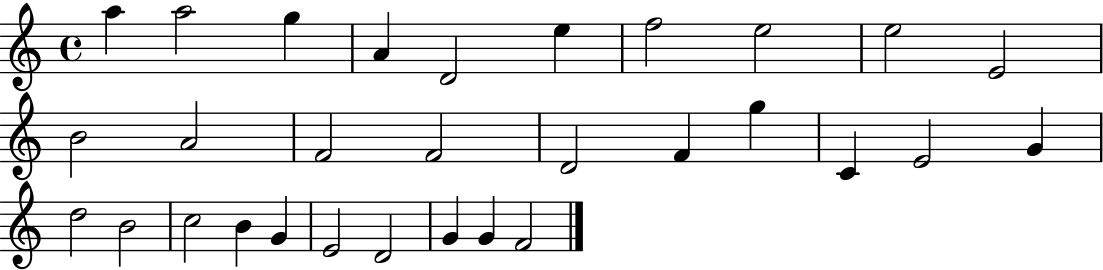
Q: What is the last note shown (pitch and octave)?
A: F4